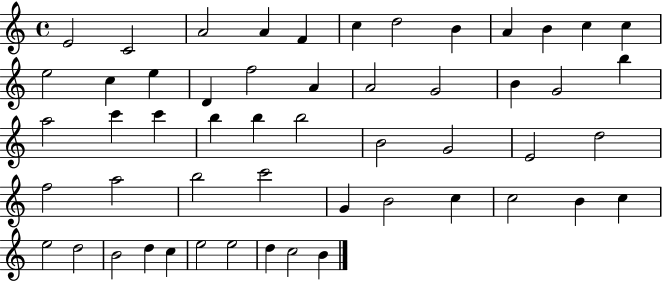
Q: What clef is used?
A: treble